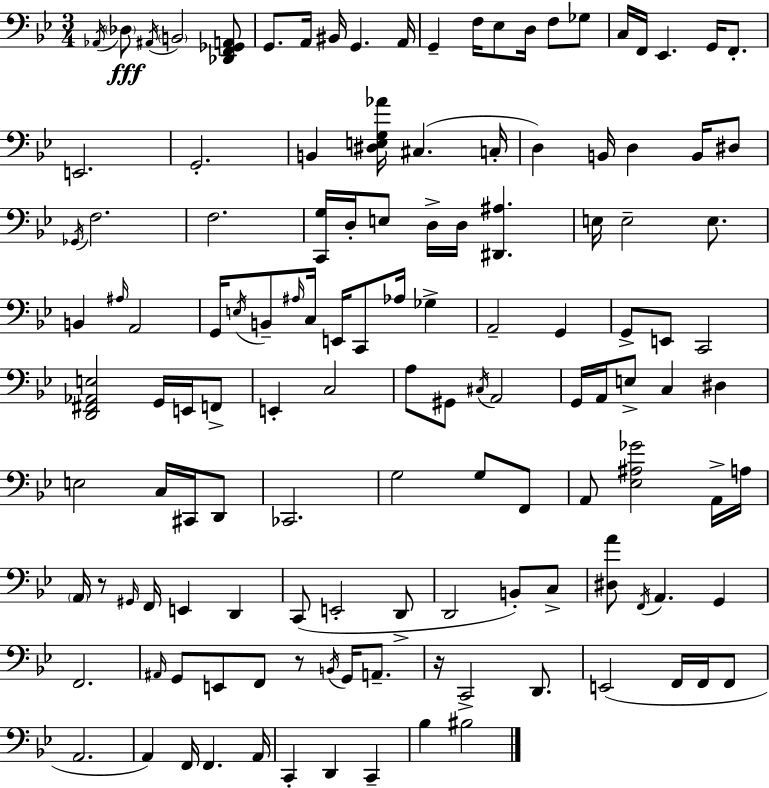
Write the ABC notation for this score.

X:1
T:
M:3/4
L:1/8
K:Bb clef=bass
{/_A,,/2} !fff!_D, {/^A,,/2} =B,,4 [_D,,F,,_G,,=A,,] | G,,3/2 A,,/2 ^B,,/2 G,,3 A,,/2 | !tenuto!G,,2 F,/2 E, D,/2 F, _G, | C,/2 F,,/2 E,,3 G,,/2 .F,,3/2 |
=E,,6 | .G,,6 | =B,,2 [^D,=E,G,_A]/2 (^C,3 .=C,/2 | D,2) =B,,/2 D,2 =B,,/2 ^D, |
{/_G,,/2} F,6 | F,6 | [C,,G,]/2 .D,/2 =E, !accent!D,/2 D,/2 [^D,,^A,]3 | =E,/2 !tenuto!=E,4 =E,3/2 |
=B,,2 {^A,/2} =A,,4 | G,,/2 {/=E,/2} !tenuto!=B,, {^A,/2} C,/2 =E,,/2 C,, _A,/2 !accent!_G,2 | !tenuto!A,,4 G,,2 | !accent!G,, =E,, C,,4 |
[D,,^F,,_A,,=E,]4 G,,/2 =E,,/2 !accent!=F,, | .=E,,2 C,4 | A, ^G,, {/^C,/2} A,,4 | G,,/2 A,,/2 !accent!=E, C,2 ^D,2 |
=E,4 C,/2 ^C,,/2 D,, | _C,,6 | G,4 G, F,, | A,, [E,^A,_G]4 !accent!=A,,/2 =A,/2 |
A,,/2 z {^G,,/2} F,,/2 =E,,2 D,,2 | (C,, .=E,,4 !accent!D,, | D,,4 .=B,,) !accent!C, | [^D,A] {/F,,/2} A,,3 G,,2 |
F,,6 | {^A,,/2} G,, =E,, F,, z {/=B,,/2} G,,/2 !tenuto!=A,,3/2 | z/2 !accent!C,,4 D,,3/2 | (=E,,4 F,,/2 F,,/2 F,, |
A,,6 | A,,2) F,,/2 F,,3 A,,/2 | .C,,2 D,,2 !tenuto!C,,2 | B,2 ^B,4 |]